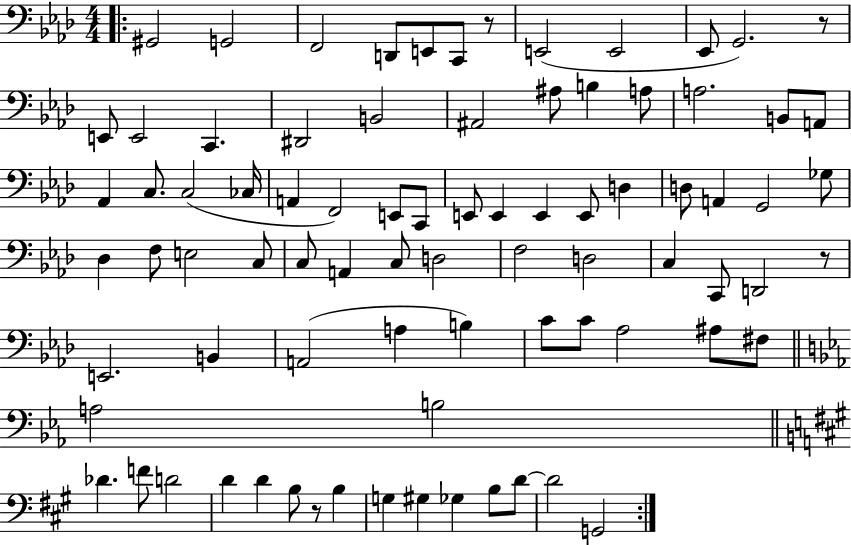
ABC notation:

X:1
T:
M:4/4
L:1/8
K:Ab clef=bass
|: ^G,,4 =G,,4 | F,,4 =D,, =E,, C,, z | (=E,,4 =E,,4 | E,, G,,6) z |
=E,, =E,,4 C,,3 | ^D,,4 =B,,4 | ^A,,4 ^A, =B,2 =A, | =A,6 =B,, =A,, |
A,,2 C,3/2 (C,4 _C,/2 | =A,,2 F,,4) =E,, C,, | =E,, =E,,2 =E,,2 =E,, =D,2 | =D, =A,,2 G,,4 _G, |
D,2 F, =E,4 C, | C, =A,,2 C, =D,4 | F,4 =D,4 | C,2 C,, =D,,4 z |
=E,,6 =B,,2 | (=A,,4 =A,2 =B,2) | C C A,4 ^A, ^F, ||
K:Cm clef=bass
=A,4 =B,4 ||
K:A clef=bass
_D3 =F =D4 | D2 D2 B, z B,2 | =G,2 ^G,2 _G,2 B, D- | D4 =G,,4 :|